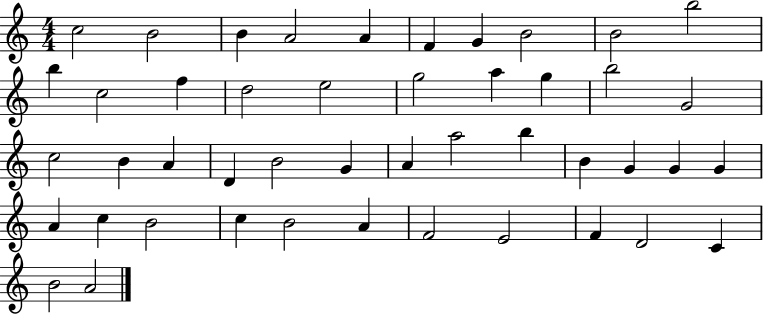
{
  \clef treble
  \numericTimeSignature
  \time 4/4
  \key c \major
  c''2 b'2 | b'4 a'2 a'4 | f'4 g'4 b'2 | b'2 b''2 | \break b''4 c''2 f''4 | d''2 e''2 | g''2 a''4 g''4 | b''2 g'2 | \break c''2 b'4 a'4 | d'4 b'2 g'4 | a'4 a''2 b''4 | b'4 g'4 g'4 g'4 | \break a'4 c''4 b'2 | c''4 b'2 a'4 | f'2 e'2 | f'4 d'2 c'4 | \break b'2 a'2 | \bar "|."
}